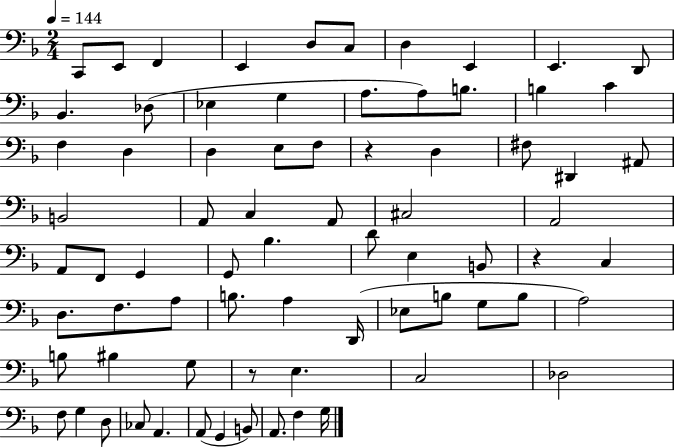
X:1
T:
M:2/4
L:1/8
Q:1/4=144
K:F clef=bass
C,, E,, F,,2 | E,,2 D, C, | D,2 E,,2 | E,,3 D,, |
B,,3 (_D, | _E,2 G,2 | A,3/2 A,) =B,3/2 | =B,2 C2 |
F,2 D,2 | D,2 E, F, | z2 D,2 | ^F, ^D,,2 ^A,, |
=B,,4 | A,, C,2 A,, | ^C,4 | A,,4 |
A,, F,, G,,2 | G,, B,3 | D E,2 =B,, | z2 C,2 |
D,3/2 F,3/2 A, | =B,3/2 A,2 (D,,/2 | _E, =B, G, =B, | A,4) |
=B, ^B,2 G, | z E,3 | C,4 | _D,4 |
F, G,2 D, | _C, A,,3 | (A,, G,,2 =B,,) | A,,3/2 F,2 G,/2 |]